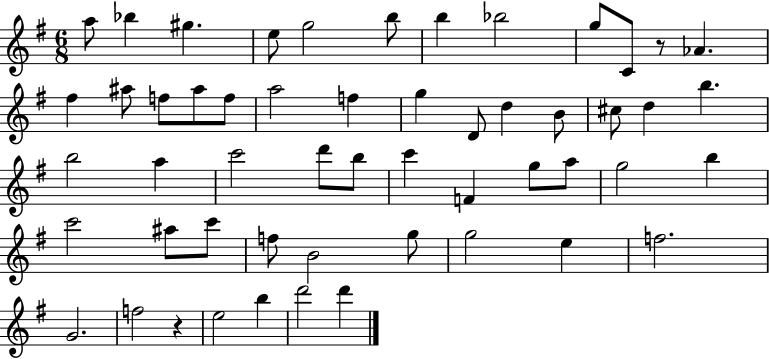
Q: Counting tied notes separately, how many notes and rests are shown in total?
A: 53